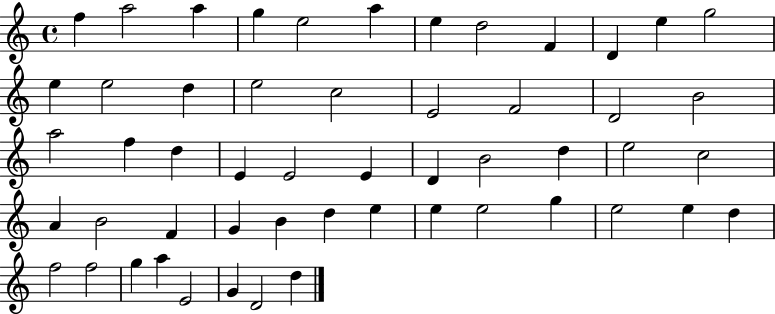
{
  \clef treble
  \time 4/4
  \defaultTimeSignature
  \key c \major
  f''4 a''2 a''4 | g''4 e''2 a''4 | e''4 d''2 f'4 | d'4 e''4 g''2 | \break e''4 e''2 d''4 | e''2 c''2 | e'2 f'2 | d'2 b'2 | \break a''2 f''4 d''4 | e'4 e'2 e'4 | d'4 b'2 d''4 | e''2 c''2 | \break a'4 b'2 f'4 | g'4 b'4 d''4 e''4 | e''4 e''2 g''4 | e''2 e''4 d''4 | \break f''2 f''2 | g''4 a''4 e'2 | g'4 d'2 d''4 | \bar "|."
}